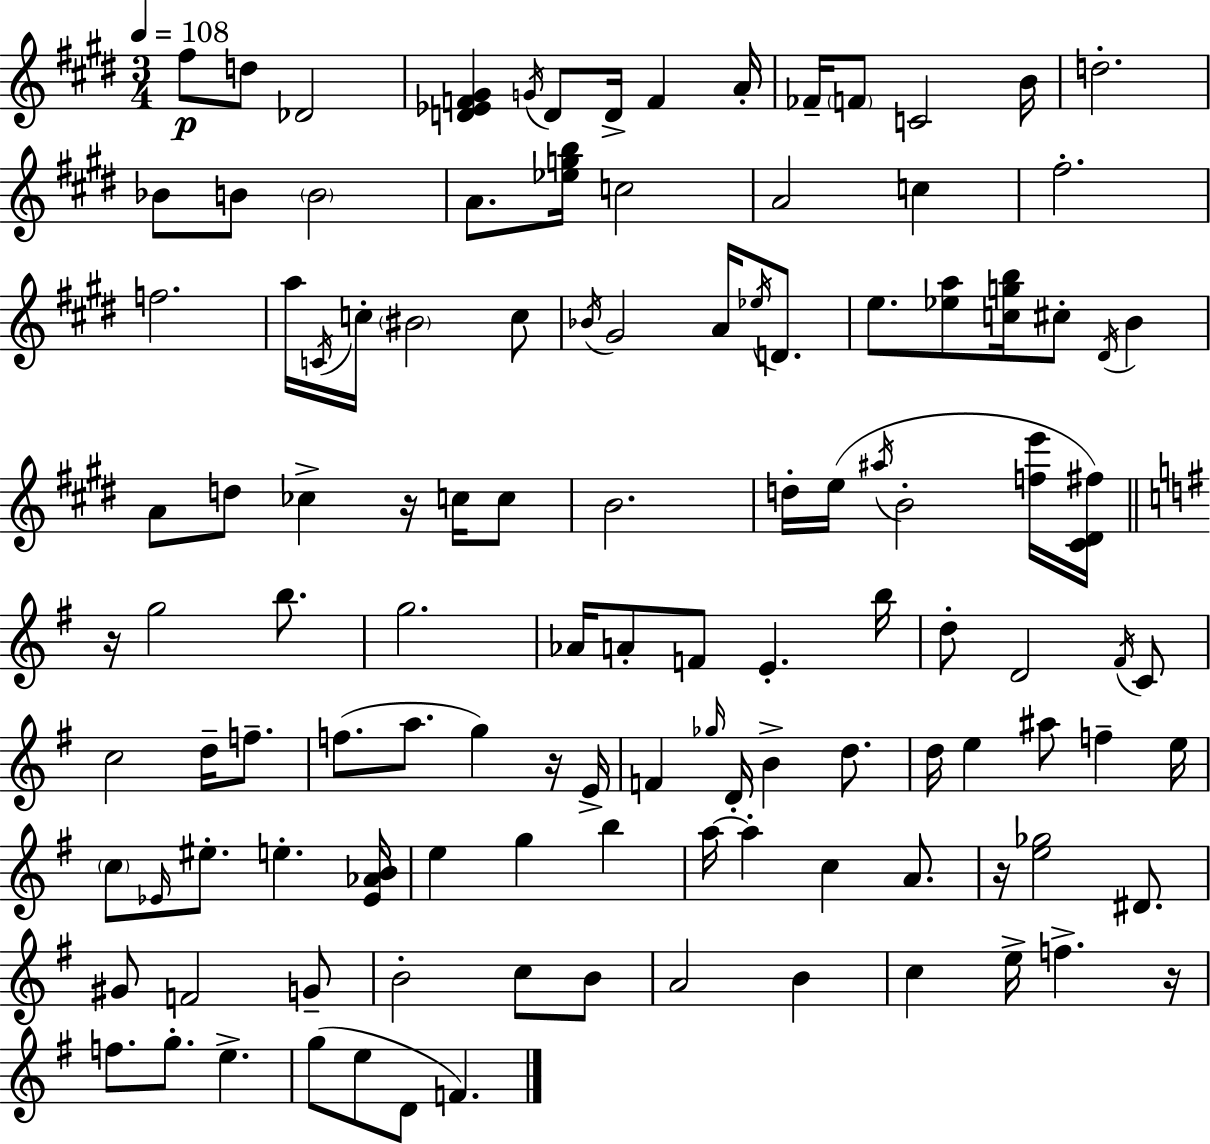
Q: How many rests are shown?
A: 5